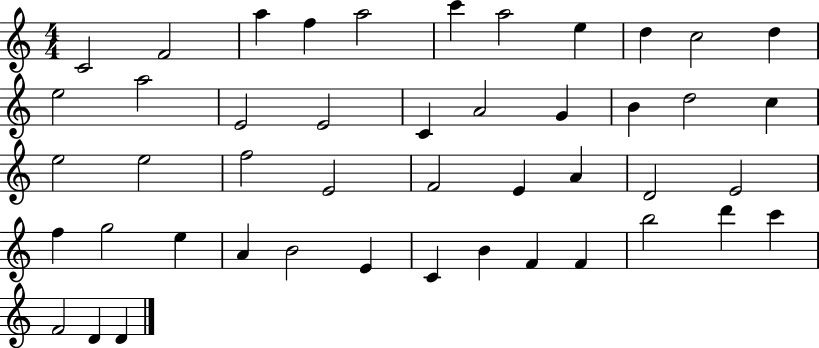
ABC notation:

X:1
T:
M:4/4
L:1/8
K:C
C4 F4 | a2 f2 a4 | c'2 a4 e2 | d2 c4 d2 |
e4 a4 | E4 E4 | C2 A4 G2 | B2 d4 c2 |
e4 e4 | f4 E4 | F4 E2 A2 | D4 E4 |
f2 g4 e2 | A2 B4 E2 | C2 B2 F2 F2 | b4 d'2 c'2 |
F4 D2 D2 |]